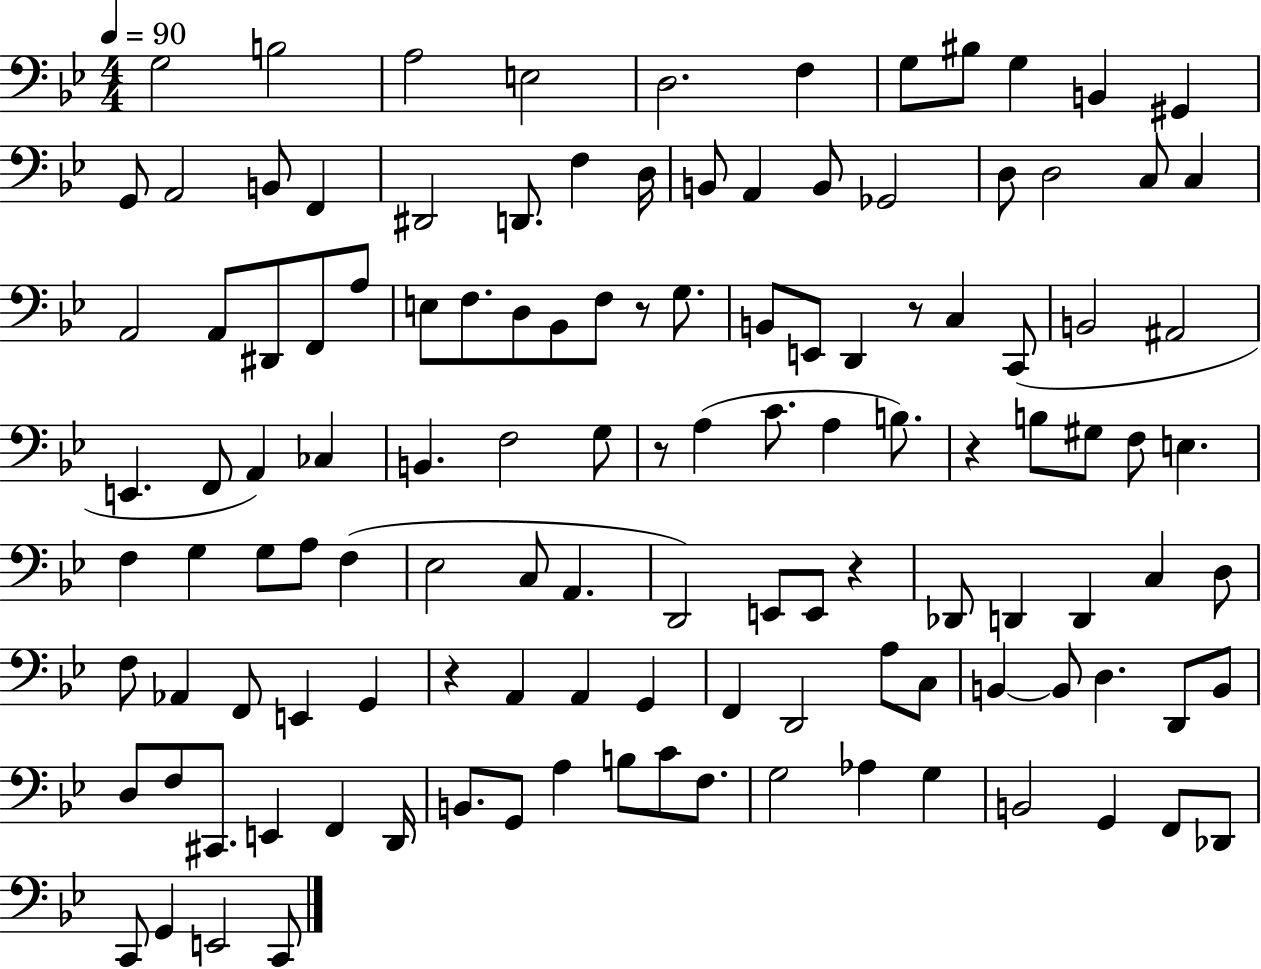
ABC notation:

X:1
T:
M:4/4
L:1/8
Q:1/4=90
K:Bb clef=bass
G,4 =B,4 | A,4 =E,4 | D,6 F,2 | G, ^B, G,2 =B,,2 ^G,,2 |
G,, A,,4 =B,, F,,2 | ^D,,4 =D,,3/2 F,2 =D,/2 | =B,, A,,2 =B,, _G,,4 | D, D,4 C, C,2 |
A,,4 A,, ^D,, F,, A, | =E, F,3/2 D, B,, F, z G,3/2 | =B,, =E,, D,,2 z C,2 (C,, | =B,,4 ^A,,4 |
=E,,3 F,, A,,2) _C,2 | =B,,3 F,4 G, | z (A,2 C3/2 A,2 =B,3/2) | z2 =B, ^G, F, =E,3 |
F,2 G,2 G, A, (F,2 | E,4 C, A,,3 | D,,4) =E,, =E,, z2 | _D,, =D,,2 =D,,2 C,2 =D, |
F, _A,,2 F,, =E,,2 G,,2 | z2 A,,2 A,,2 G,,2 | F,,2 D,,4 A, C, | =B,,2- =B,, D,3 D,, =B,, |
D, F, ^C,,3/2 =E,,2 F,,2 D,,/2 | =B,,3/2 G,, A,2 =B, C F,3/2 | G,4 _A,2 G,2 | =B,,4 G,,2 F,, _D,, |
C,, G,,2 =E,,4 C,, |]